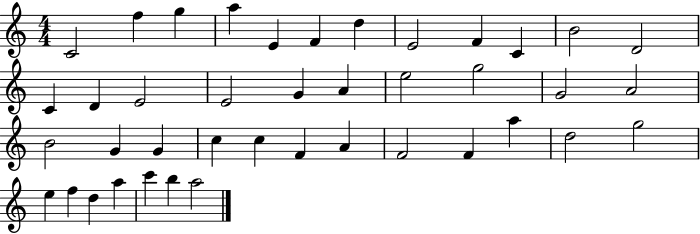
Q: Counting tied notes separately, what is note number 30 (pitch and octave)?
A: F4